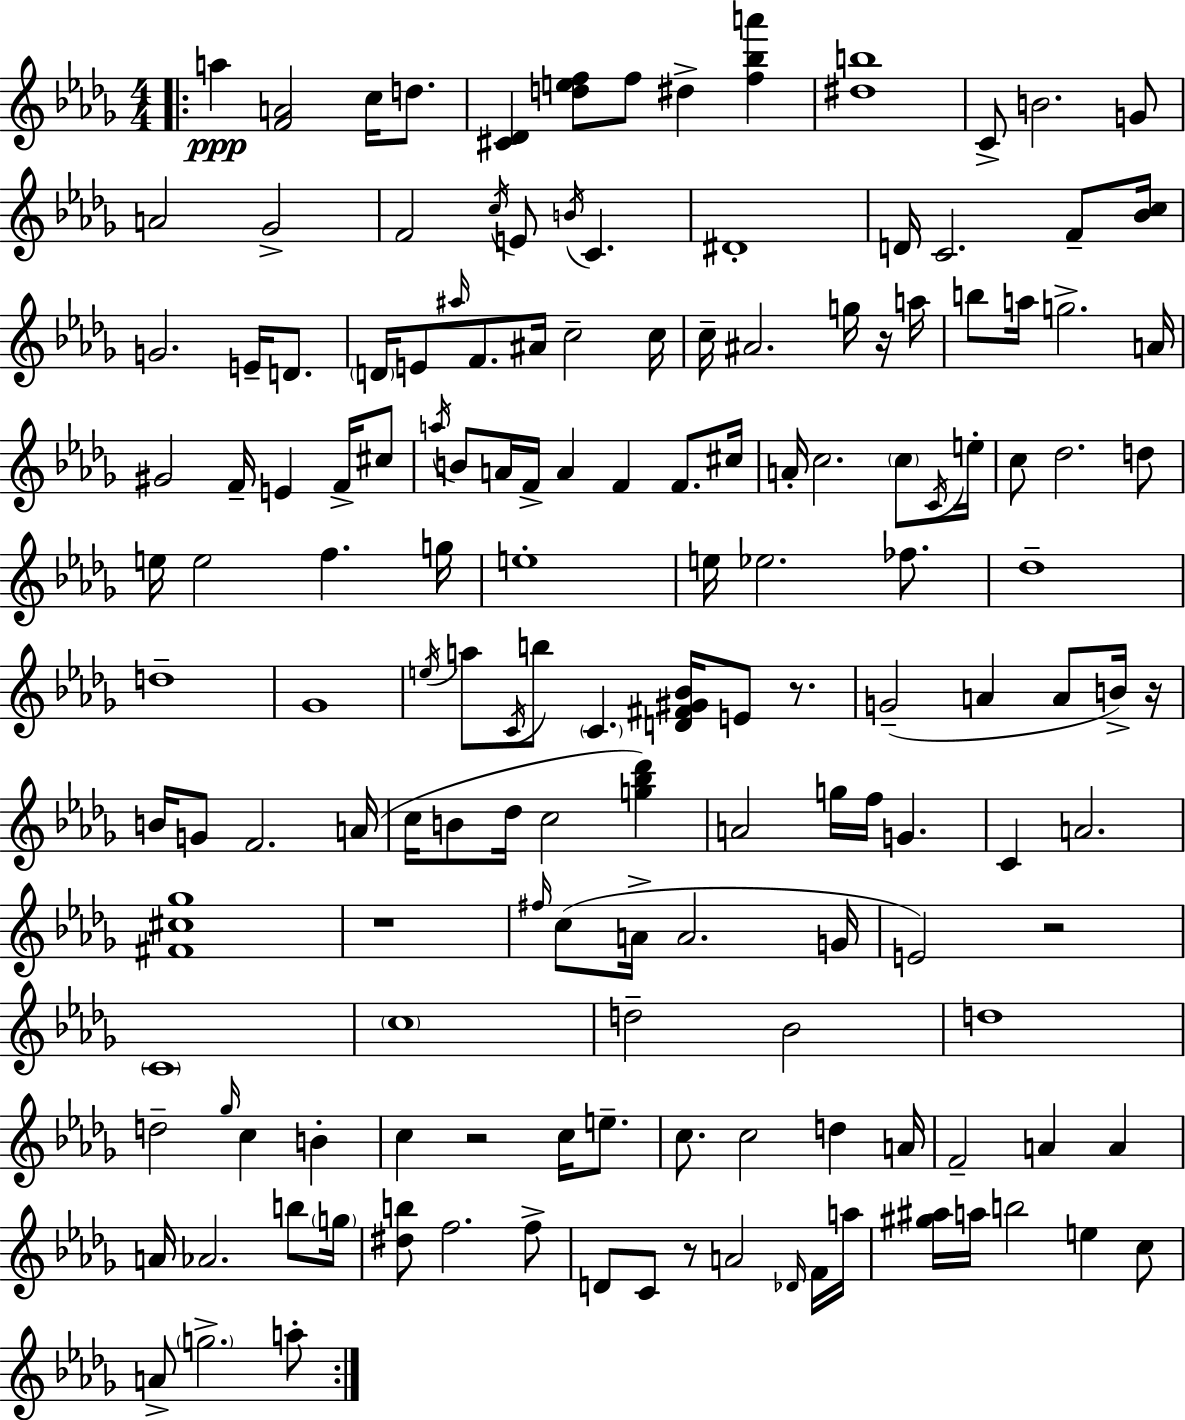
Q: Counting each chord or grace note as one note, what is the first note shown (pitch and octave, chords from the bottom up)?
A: A5